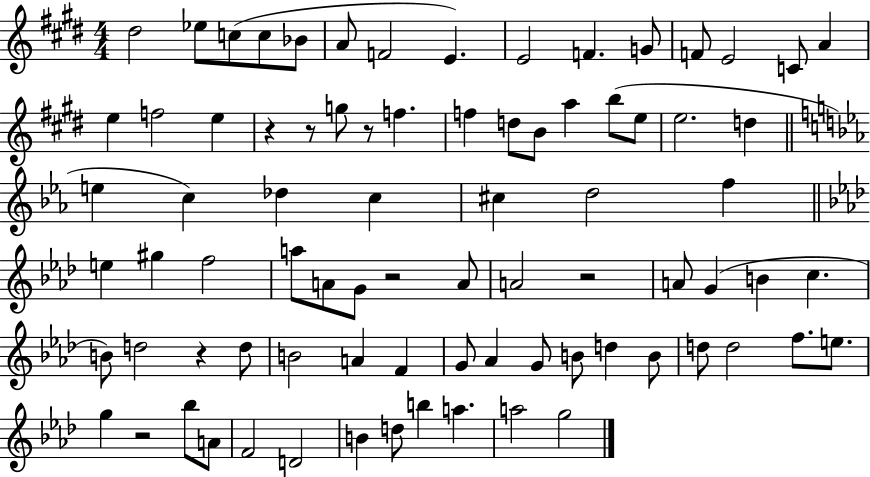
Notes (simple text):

D#5/h Eb5/e C5/e C5/e Bb4/e A4/e F4/h E4/q. E4/h F4/q. G4/e F4/e E4/h C4/e A4/q E5/q F5/h E5/q R/q R/e G5/e R/e F5/q. F5/q D5/e B4/e A5/q B5/e E5/e E5/h. D5/q E5/q C5/q Db5/q C5/q C#5/q D5/h F5/q E5/q G#5/q F5/h A5/e A4/e G4/e R/h A4/e A4/h R/h A4/e G4/q B4/q C5/q. B4/e D5/h R/q D5/e B4/h A4/q F4/q G4/e Ab4/q G4/e B4/e D5/q B4/e D5/e D5/h F5/e. E5/e. G5/q R/h Bb5/e A4/e F4/h D4/h B4/q D5/e B5/q A5/q. A5/h G5/h